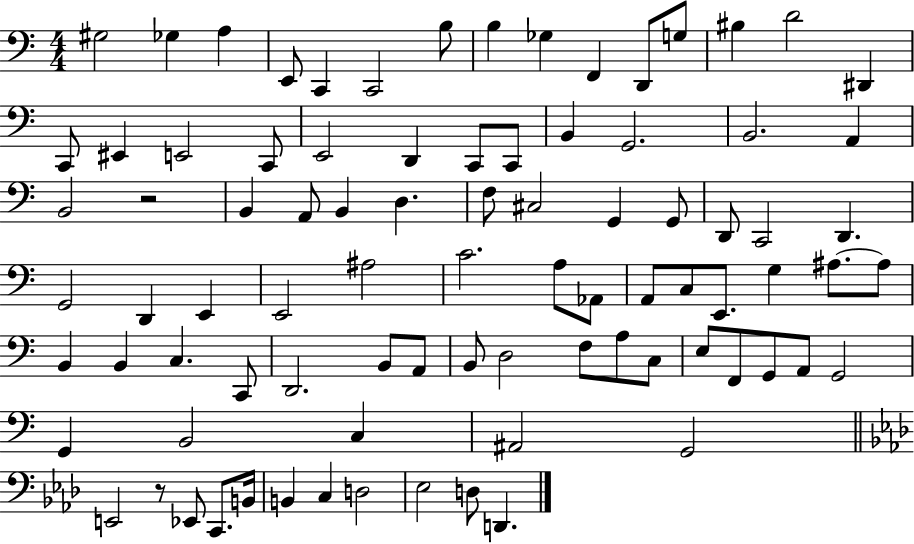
G#3/h Gb3/q A3/q E2/e C2/q C2/h B3/e B3/q Gb3/q F2/q D2/e G3/e B#3/q D4/h D#2/q C2/e E#2/q E2/h C2/e E2/h D2/q C2/e C2/e B2/q G2/h. B2/h. A2/q B2/h R/h B2/q A2/e B2/q D3/q. F3/e C#3/h G2/q G2/e D2/e C2/h D2/q. G2/h D2/q E2/q E2/h A#3/h C4/h. A3/e Ab2/e A2/e C3/e E2/e. G3/q A#3/e. A#3/e B2/q B2/q C3/q. C2/e D2/h. B2/e A2/e B2/e D3/h F3/e A3/e C3/e E3/e F2/e G2/e A2/e G2/h G2/q B2/h C3/q A#2/h G2/h E2/h R/e Eb2/e C2/e. B2/s B2/q C3/q D3/h Eb3/h D3/e D2/q.